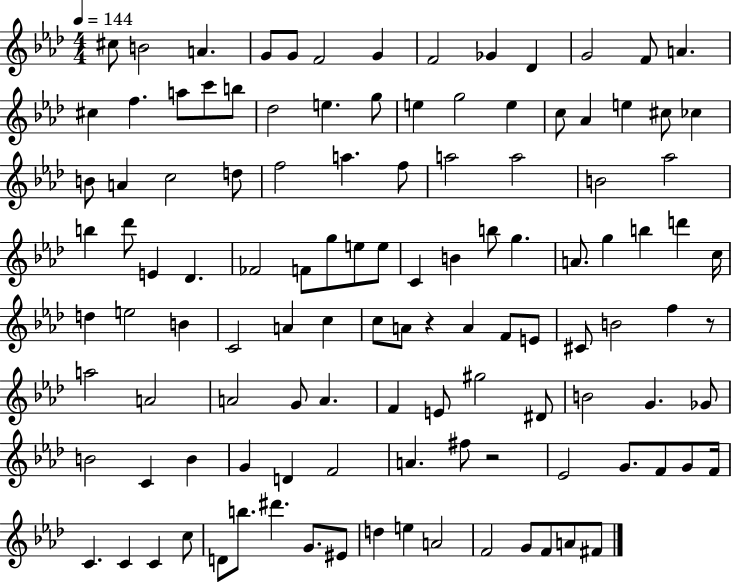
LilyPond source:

{
  \clef treble
  \numericTimeSignature
  \time 4/4
  \key aes \major
  \tempo 4 = 144
  cis''8 b'2 a'4. | g'8 g'8 f'2 g'4 | f'2 ges'4 des'4 | g'2 f'8 a'4. | \break cis''4 f''4. a''8 c'''8 b''8 | des''2 e''4. g''8 | e''4 g''2 e''4 | c''8 aes'4 e''4 cis''8 ces''4 | \break b'8 a'4 c''2 d''8 | f''2 a''4. f''8 | a''2 a''2 | b'2 aes''2 | \break b''4 des'''8 e'4 des'4. | fes'2 f'8 g''8 e''8 e''8 | c'4 b'4 b''8 g''4. | a'8. g''4 b''4 d'''4 c''16 | \break d''4 e''2 b'4 | c'2 a'4 c''4 | c''8 a'8 r4 a'4 f'8 e'8 | cis'8 b'2 f''4 r8 | \break a''2 a'2 | a'2 g'8 a'4. | f'4 e'8 gis''2 dis'8 | b'2 g'4. ges'8 | \break b'2 c'4 b'4 | g'4 d'4 f'2 | a'4. fis''8 r2 | ees'2 g'8. f'8 g'8 f'16 | \break c'4. c'4 c'4 c''8 | d'8 b''8. dis'''4. g'8. eis'8 | d''4 e''4 a'2 | f'2 g'8 f'8 a'8 fis'8 | \break \bar "|."
}